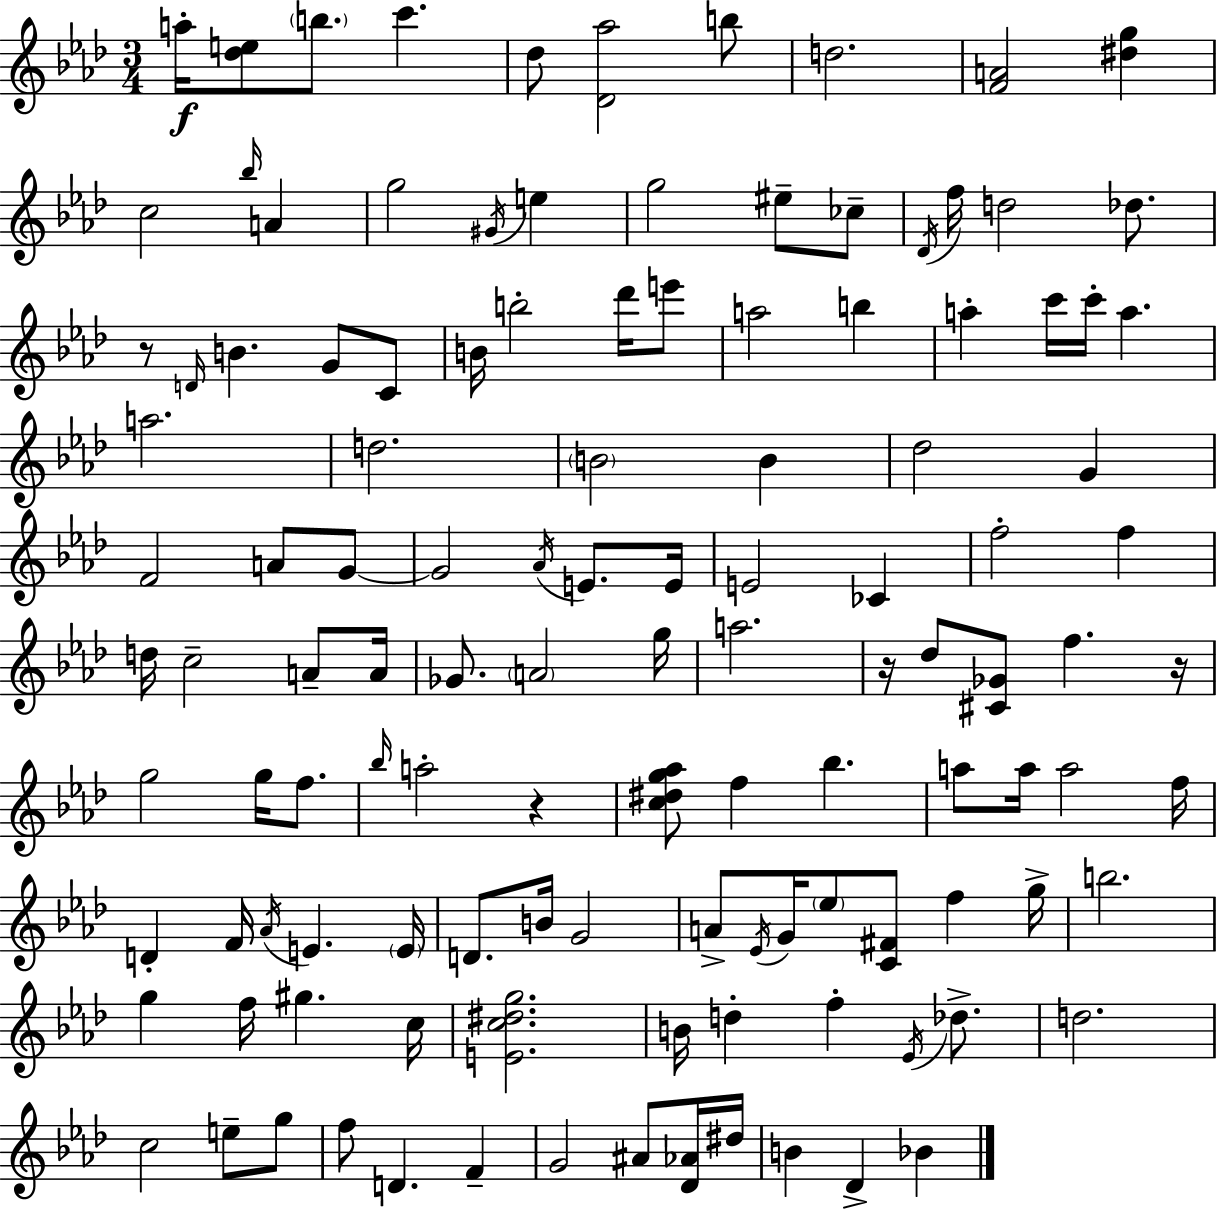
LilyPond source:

{
  \clef treble
  \numericTimeSignature
  \time 3/4
  \key f \minor
  a''16-.\f <des'' e''>8 \parenthesize b''8. c'''4. | des''8 <des' aes''>2 b''8 | d''2. | <f' a'>2 <dis'' g''>4 | \break c''2 \grace { bes''16 } a'4 | g''2 \acciaccatura { gis'16 } e''4 | g''2 eis''8-- ces''8-- | \acciaccatura { des'16 } f''16 d''2 des''8. | \break r8 \grace { d'16 } b'4. g'8 c'8 | b'16 b''2-. des'''16 e'''8 | a''2 b''4 | a''4-. c'''16 c'''16-. a''4. | \break a''2. | d''2. | \parenthesize b'2 b'4 | des''2 g'4 | \break f'2 a'8 g'8~ | g'2 \acciaccatura { aes'16 } e'8. e'16 | e'2 ces'4 | f''2-. f''4 | \break d''16 c''2-- a'8-- a'16 | ges'8. \parenthesize a'2 g''16 | a''2. | r16 des''8 <cis' ges'>8 f''4. r16 | \break g''2 g''16 f''8. | \grace { bes''16 } a''2-. r4 | <c'' dis'' g'' aes''>8 f''4 bes''4. | a''8 a''16 a''2 f''16 | \break d'4-. f'16 \acciaccatura { aes'16 } e'4. \parenthesize e'16 | d'8. b'16 g'2 | a'8-> \acciaccatura { ees'16 } g'16 \parenthesize ees''8 <c' fis'>8 f''4 g''16-> | b''2. | \break g''4 f''16 gis''4. c''16 | <e' c'' dis'' g''>2. | b'16 d''4-. f''4-. \acciaccatura { ees'16 } des''8.-> | d''2. | \break c''2 e''8-- g''8 | f''8 d'4. f'4-- | g'2 ais'8 <des' aes'>16 dis''16 | b'4 des'4-> bes'4 | \break \bar "|."
}